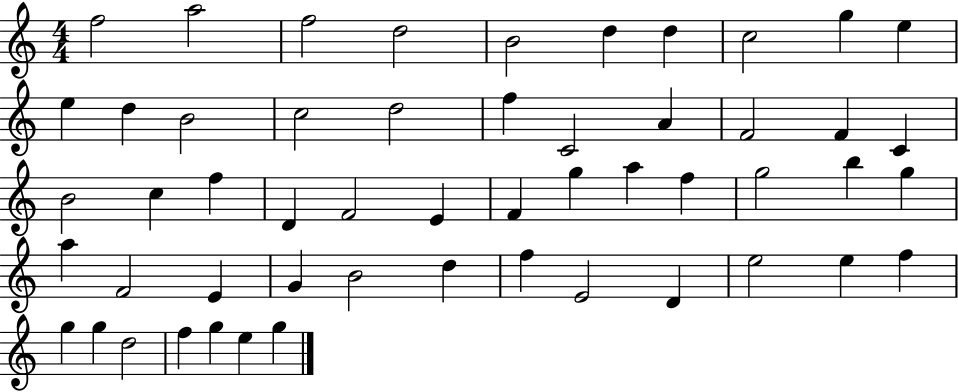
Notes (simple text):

F5/h A5/h F5/h D5/h B4/h D5/q D5/q C5/h G5/q E5/q E5/q D5/q B4/h C5/h D5/h F5/q C4/h A4/q F4/h F4/q C4/q B4/h C5/q F5/q D4/q F4/h E4/q F4/q G5/q A5/q F5/q G5/h B5/q G5/q A5/q F4/h E4/q G4/q B4/h D5/q F5/q E4/h D4/q E5/h E5/q F5/q G5/q G5/q D5/h F5/q G5/q E5/q G5/q